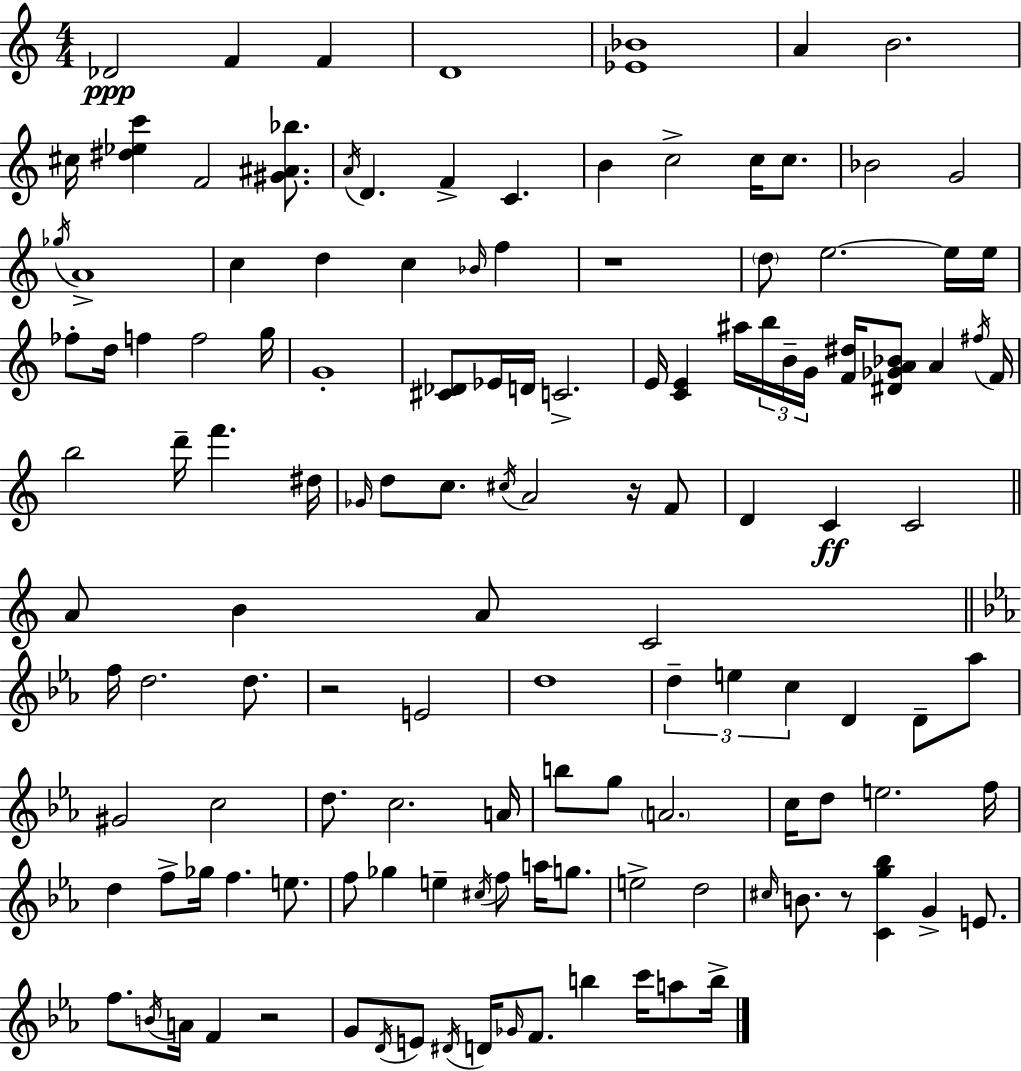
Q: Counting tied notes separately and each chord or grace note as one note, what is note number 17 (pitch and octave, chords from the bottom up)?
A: C5